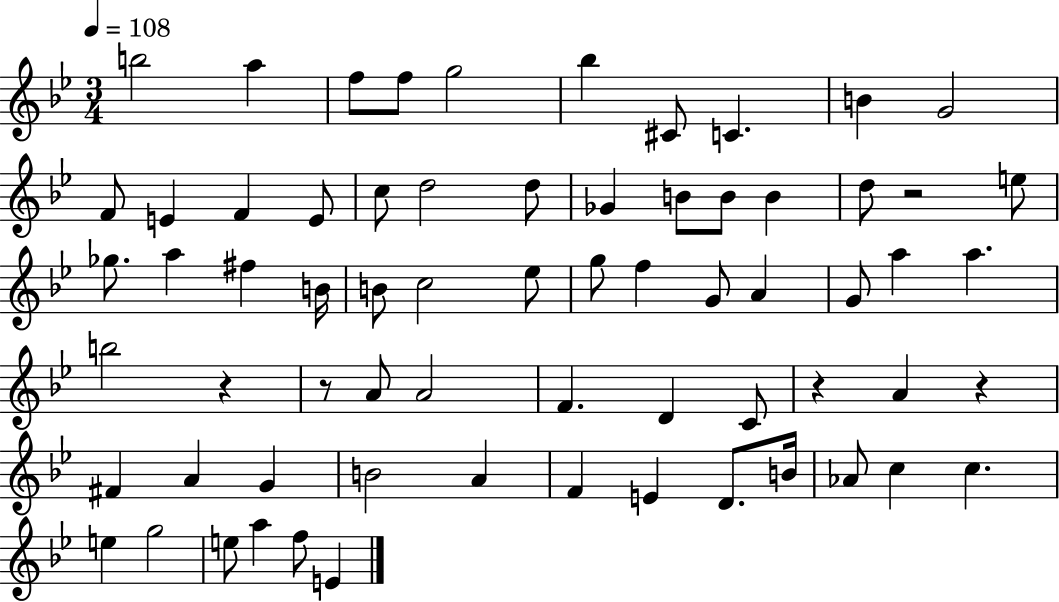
B5/h A5/q F5/e F5/e G5/h Bb5/q C#4/e C4/q. B4/q G4/h F4/e E4/q F4/q E4/e C5/e D5/h D5/e Gb4/q B4/e B4/e B4/q D5/e R/h E5/e Gb5/e. A5/q F#5/q B4/s B4/e C5/h Eb5/e G5/e F5/q G4/e A4/q G4/e A5/q A5/q. B5/h R/q R/e A4/e A4/h F4/q. D4/q C4/e R/q A4/q R/q F#4/q A4/q G4/q B4/h A4/q F4/q E4/q D4/e. B4/s Ab4/e C5/q C5/q. E5/q G5/h E5/e A5/q F5/e E4/q